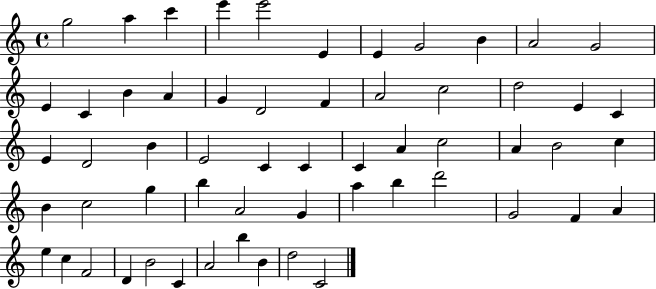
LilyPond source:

{
  \clef treble
  \time 4/4
  \defaultTimeSignature
  \key c \major
  g''2 a''4 c'''4 | e'''4 e'''2 e'4 | e'4 g'2 b'4 | a'2 g'2 | \break e'4 c'4 b'4 a'4 | g'4 d'2 f'4 | a'2 c''2 | d''2 e'4 c'4 | \break e'4 d'2 b'4 | e'2 c'4 c'4 | c'4 a'4 c''2 | a'4 b'2 c''4 | \break b'4 c''2 g''4 | b''4 a'2 g'4 | a''4 b''4 d'''2 | g'2 f'4 a'4 | \break e''4 c''4 f'2 | d'4 b'2 c'4 | a'2 b''4 b'4 | d''2 c'2 | \break \bar "|."
}